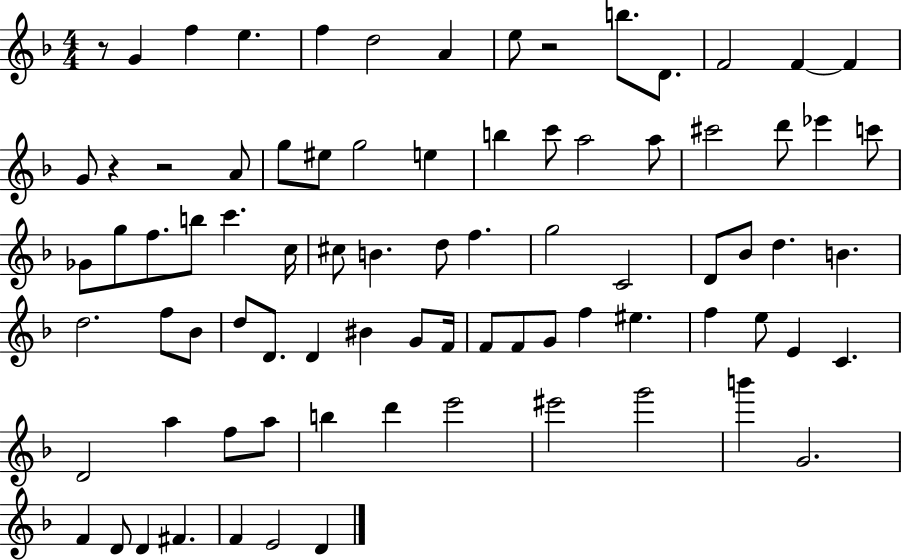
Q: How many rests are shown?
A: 4